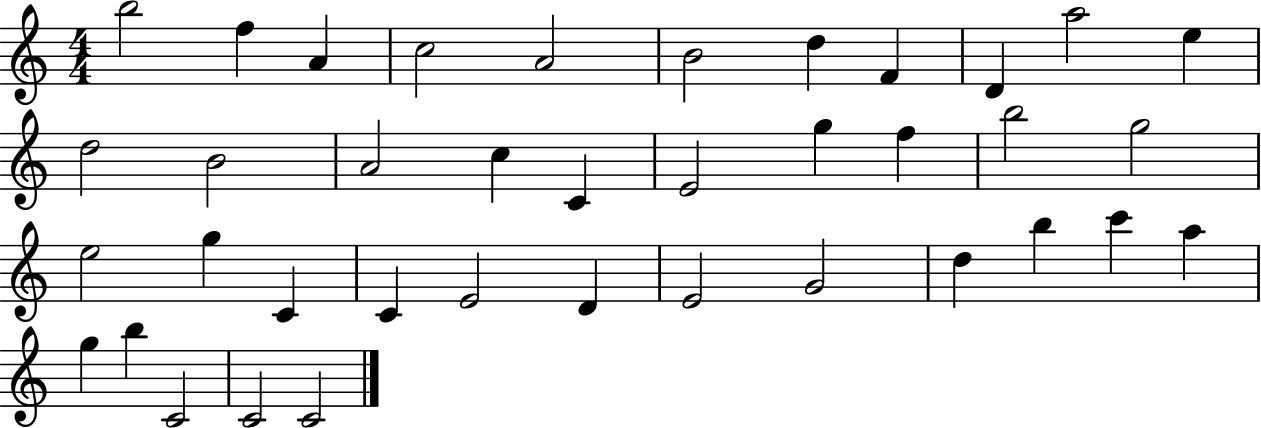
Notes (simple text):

B5/h F5/q A4/q C5/h A4/h B4/h D5/q F4/q D4/q A5/h E5/q D5/h B4/h A4/h C5/q C4/q E4/h G5/q F5/q B5/h G5/h E5/h G5/q C4/q C4/q E4/h D4/q E4/h G4/h D5/q B5/q C6/q A5/q G5/q B5/q C4/h C4/h C4/h